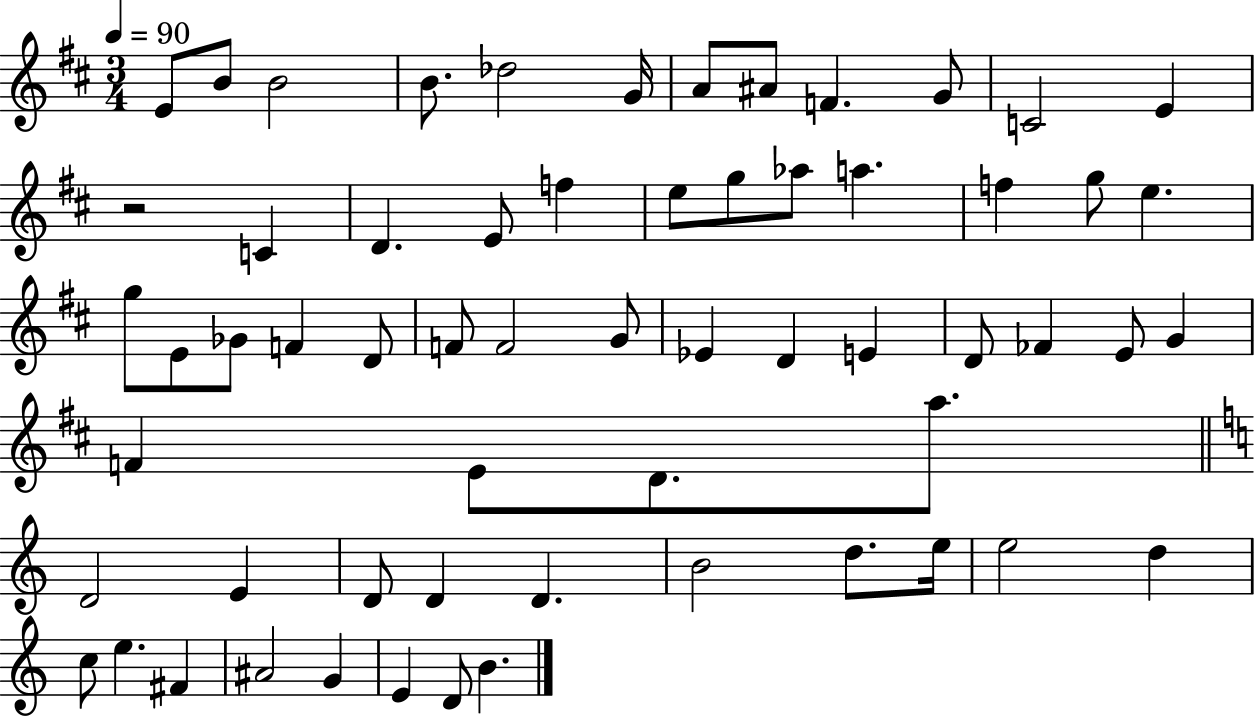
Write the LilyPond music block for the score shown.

{
  \clef treble
  \numericTimeSignature
  \time 3/4
  \key d \major
  \tempo 4 = 90
  e'8 b'8 b'2 | b'8. des''2 g'16 | a'8 ais'8 f'4. g'8 | c'2 e'4 | \break r2 c'4 | d'4. e'8 f''4 | e''8 g''8 aes''8 a''4. | f''4 g''8 e''4. | \break g''8 e'8 ges'8 f'4 d'8 | f'8 f'2 g'8 | ees'4 d'4 e'4 | d'8 fes'4 e'8 g'4 | \break f'4 e'8 d'8. a''8. | \bar "||" \break \key a \minor d'2 e'4 | d'8 d'4 d'4. | b'2 d''8. e''16 | e''2 d''4 | \break c''8 e''4. fis'4 | ais'2 g'4 | e'4 d'8 b'4. | \bar "|."
}